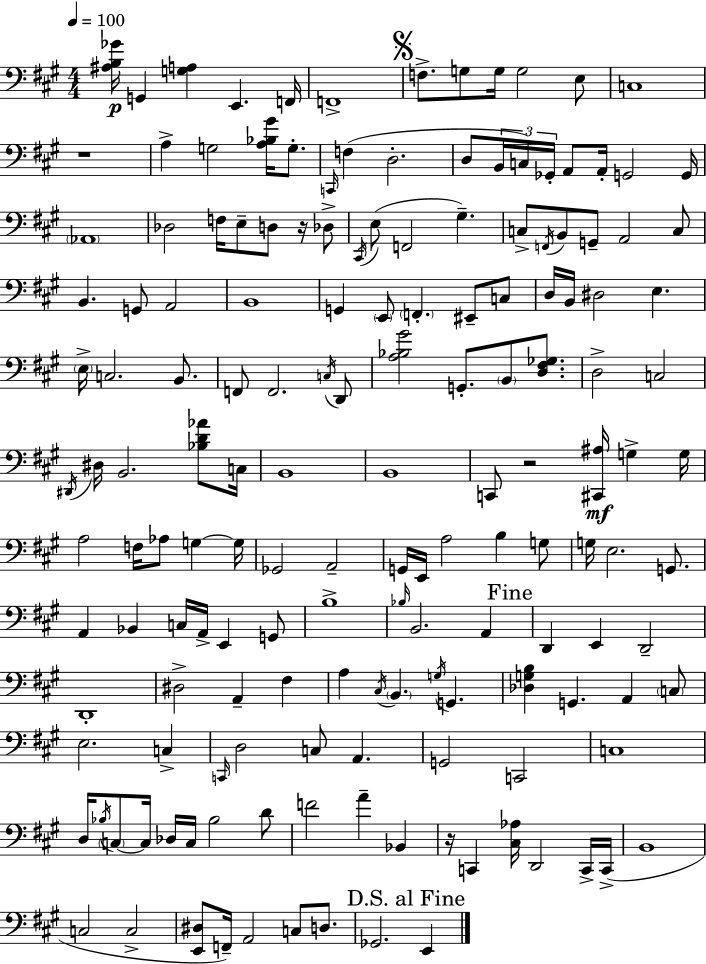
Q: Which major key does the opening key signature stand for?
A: A major